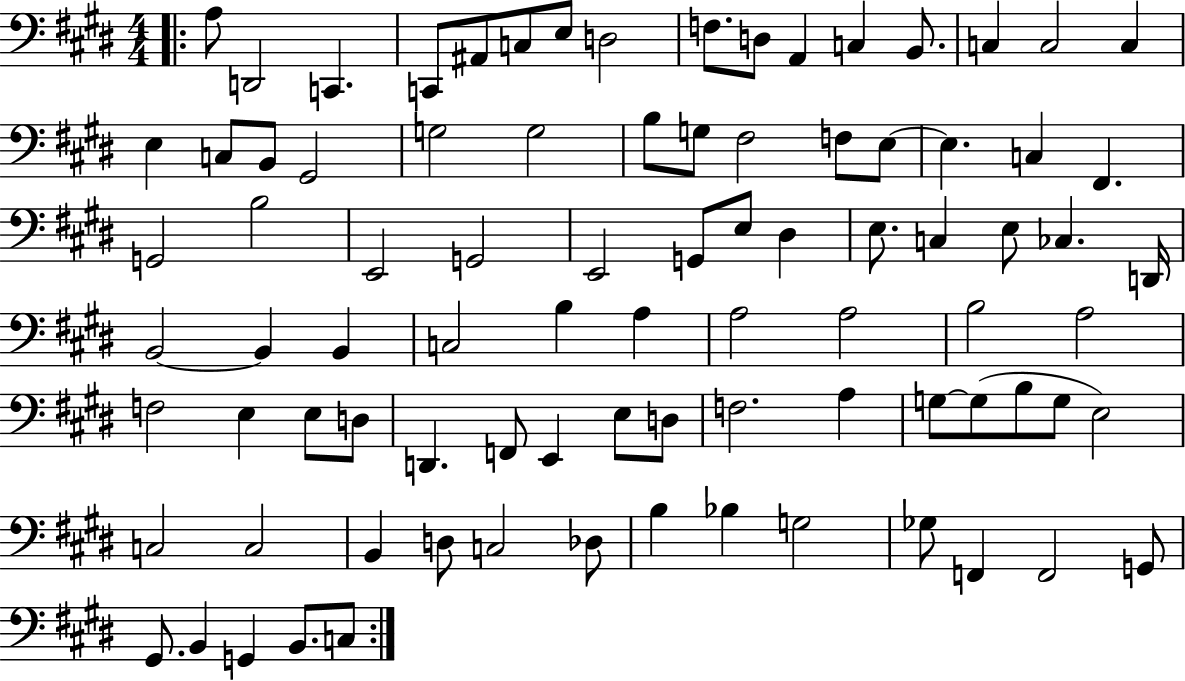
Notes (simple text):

A3/e D2/h C2/q. C2/e A#2/e C3/e E3/e D3/h F3/e. D3/e A2/q C3/q B2/e. C3/q C3/h C3/q E3/q C3/e B2/e G#2/h G3/h G3/h B3/e G3/e F#3/h F3/e E3/e E3/q. C3/q F#2/q. G2/h B3/h E2/h G2/h E2/h G2/e E3/e D#3/q E3/e. C3/q E3/e Cb3/q. D2/s B2/h B2/q B2/q C3/h B3/q A3/q A3/h A3/h B3/h A3/h F3/h E3/q E3/e D3/e D2/q. F2/e E2/q E3/e D3/e F3/h. A3/q G3/e G3/e B3/e G3/e E3/h C3/h C3/h B2/q D3/e C3/h Db3/e B3/q Bb3/q G3/h Gb3/e F2/q F2/h G2/e G#2/e. B2/q G2/q B2/e. C3/e